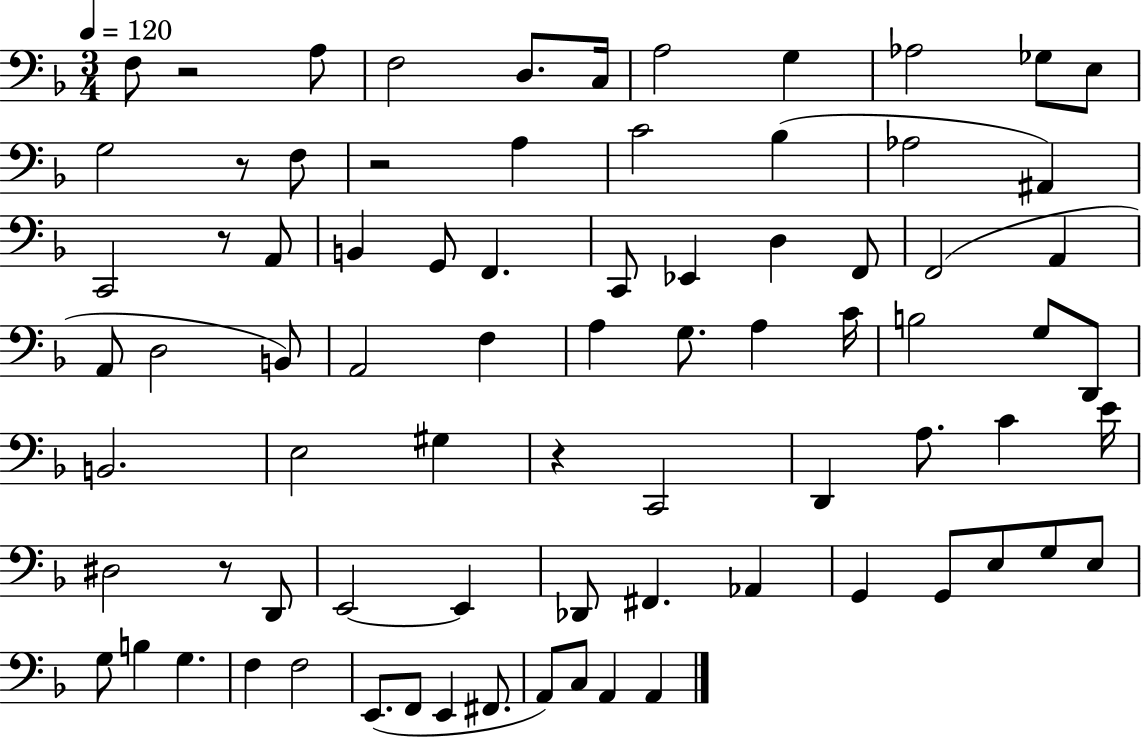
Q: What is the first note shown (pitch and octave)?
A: F3